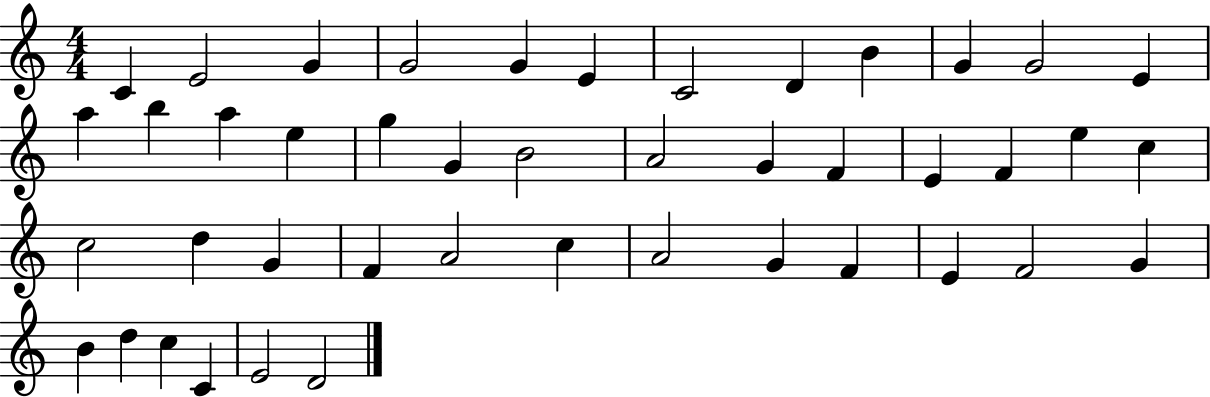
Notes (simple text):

C4/q E4/h G4/q G4/h G4/q E4/q C4/h D4/q B4/q G4/q G4/h E4/q A5/q B5/q A5/q E5/q G5/q G4/q B4/h A4/h G4/q F4/q E4/q F4/q E5/q C5/q C5/h D5/q G4/q F4/q A4/h C5/q A4/h G4/q F4/q E4/q F4/h G4/q B4/q D5/q C5/q C4/q E4/h D4/h